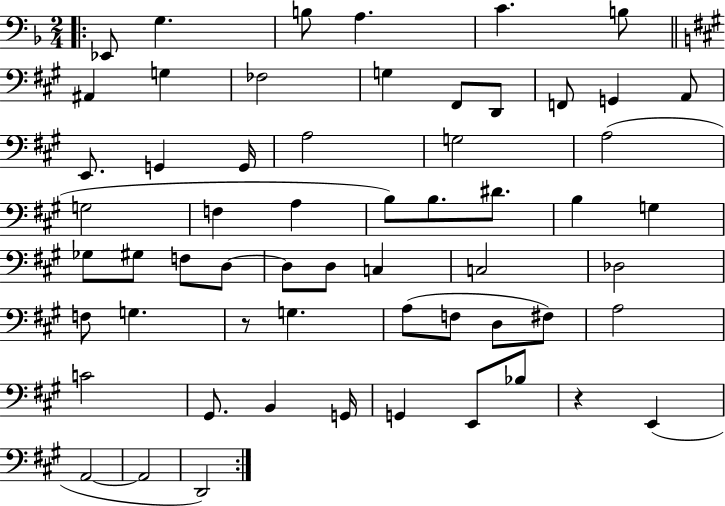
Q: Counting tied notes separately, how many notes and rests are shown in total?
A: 59